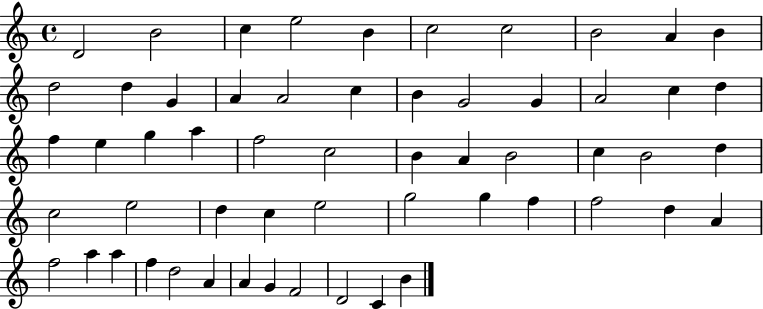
{
  \clef treble
  \time 4/4
  \defaultTimeSignature
  \key c \major
  d'2 b'2 | c''4 e''2 b'4 | c''2 c''2 | b'2 a'4 b'4 | \break d''2 d''4 g'4 | a'4 a'2 c''4 | b'4 g'2 g'4 | a'2 c''4 d''4 | \break f''4 e''4 g''4 a''4 | f''2 c''2 | b'4 a'4 b'2 | c''4 b'2 d''4 | \break c''2 e''2 | d''4 c''4 e''2 | g''2 g''4 f''4 | f''2 d''4 a'4 | \break f''2 a''4 a''4 | f''4 d''2 a'4 | a'4 g'4 f'2 | d'2 c'4 b'4 | \break \bar "|."
}